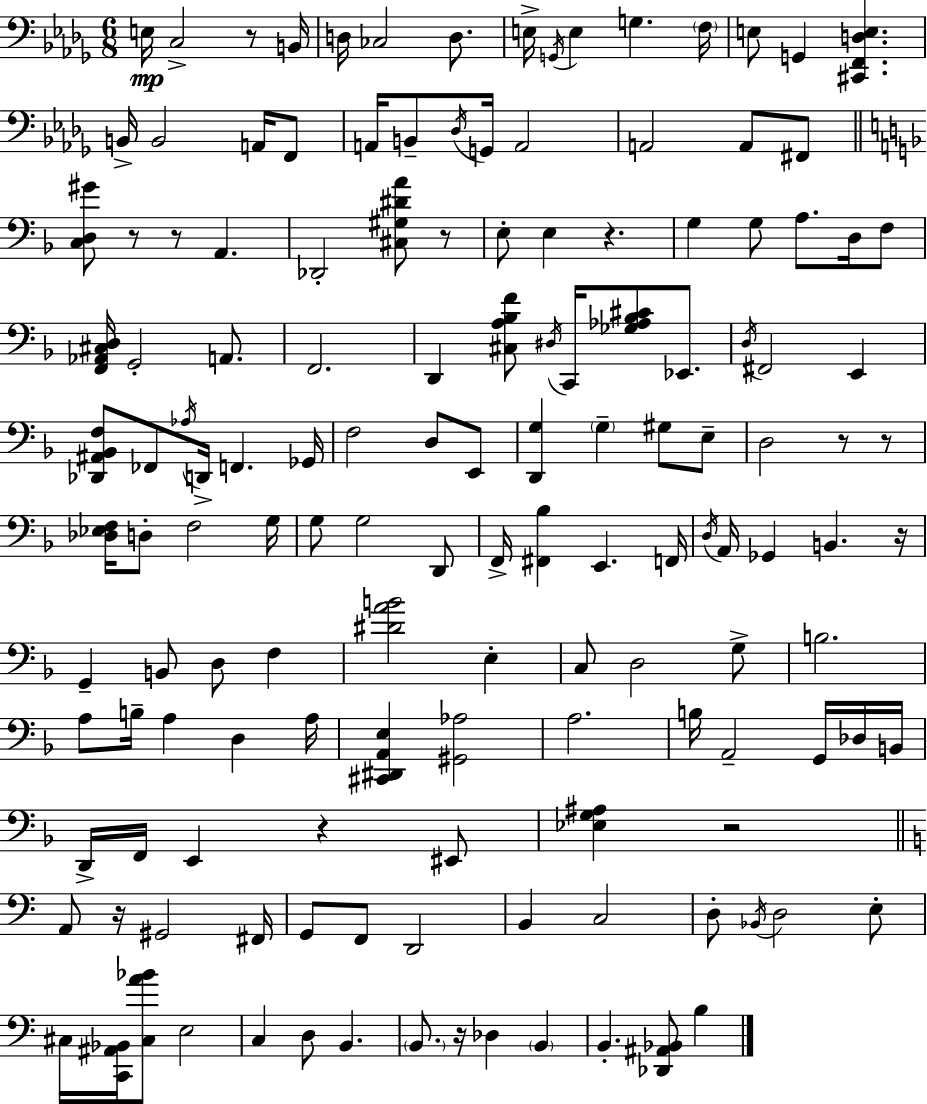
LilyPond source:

{
  \clef bass
  \numericTimeSignature
  \time 6/8
  \key bes \minor
  e16\mp c2-> r8 b,16 | d16 ces2 d8. | e16-> \acciaccatura { g,16 } e4 g4. \parenthesize f16 | e8 g,4 <cis, f, d e>4. | \break b,16-> b,2 a,16 f,8 | a,16 b,8-- \acciaccatura { des16 } g,16 a,2 | a,2 a,8 fis,8 | \bar "||" \break \key d \minor <c d gis'>8 r8 r8 a,4. | des,2-. <cis gis dis' a'>8 r8 | e8-. e4 r4. | g4 g8 a8. d16 f8 | \break <f, aes, cis d>16 g,2-. a,8. | f,2. | d,4 <cis a bes f'>8 \acciaccatura { dis16 } c,16 <ges aes bes cis'>8 ees,8. | \acciaccatura { d16 } fis,2 e,4 | \break <des, ais, bes, f>8 fes,8 \acciaccatura { aes16 } d,16-> f,4. ges,16 | f2 d8 e,8 | <d, g>4 \parenthesize g4-- gis8 e8-- | d2 r8 r8 | \break <des ees f>16 d8-. f2 g16 | g8 g2 d,8 | f,16-> <fis, bes>4 e,4. f,16 | \acciaccatura { d16 } a,16 ges,4 b,4. r16 | \break g,4-- b,8 d8 f4 | <dis' a' b'>2 e4-. | c8 d2 g8-> | b2. | \break a8 b16-- a4 d4 a16 | <cis, dis, a, e>4 <gis, aes>2 | a2. | b16 a,2-- g,16 des16 b,16 | \break d,16-> f,16 e,4 r4 eis,8 | <ees g ais>4 r2 | \bar "||" \break \key c \major a,8 r16 gis,2 fis,16 | g,8 f,8 d,2 | b,4 c2 | d8-. \acciaccatura { bes,16 } d2 e8-. | \break cis16 <c, ais, bes,>16 <cis a' bes'>8 e2 | c4 d8 b,4. | \parenthesize b,8. r16 des4 \parenthesize b,4 | b,4.-. <des, ais, bes,>8 b4 | \break \bar "|."
}